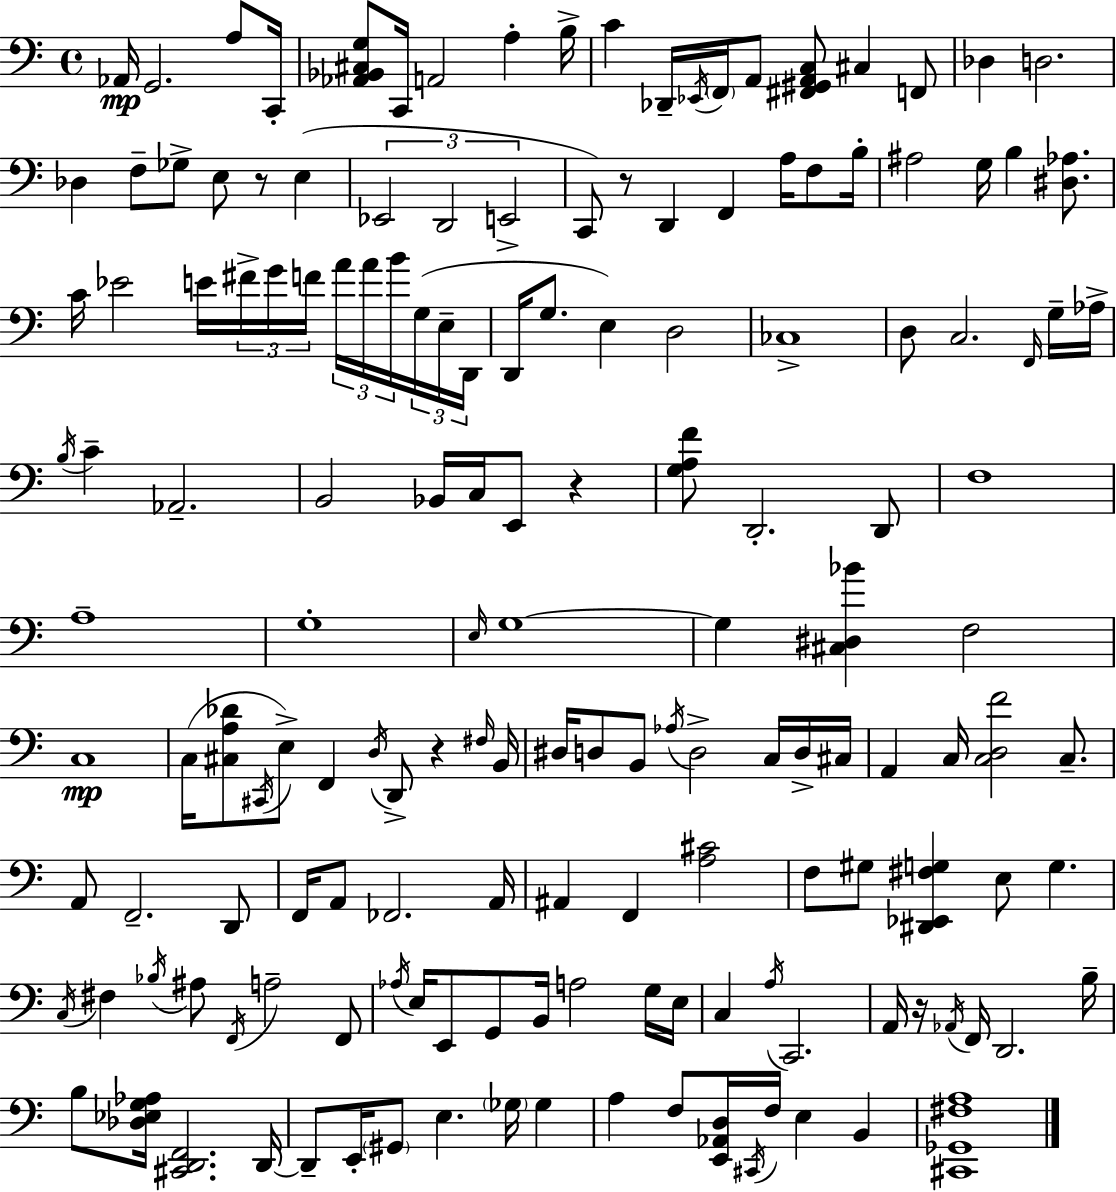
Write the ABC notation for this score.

X:1
T:
M:C
L:1/8
K:C clef=bass
!mp!_A,,/2 G,,6 =A, .C,,/2 | [_A,,_B,,^C,G,] =C,,/2 =A,,4 .=A,2 !accent!=B,/2 | C2 !tenuto!_D,,/2 {/_E,,/2} F,,/2 A,, [^F,,^G,,A,,C,] ^C,2 =F,, | _D,2 =D,6 |
_D,2 !tenuto!F, !accent!_G, E, z (E,2 | (3_E,,4 D,,4 !accent!=E,,4 | C,,) z D,,2 F,,2 A,/2 F, .B,/2 | ^A,4 G,/2 B,2 [^D,_A,]3/2 |
C/2 _E4 =E/2 (3!accent!^F/2 G/2 =F/2 (3A/2 A/2 B/2 (3(G,/2 !tenuto!=E,/2 D,,/2 | D,,/2 G,3/2 E,2) D,4 | !accent!_C,8 | D, C,6 {F,,/2} !tenuto!G,/2 !accent!_A,/2 |
{/B,/2} !tenuto!C2 !tenuto!_A,,6 | B,,4 _B,,/2 C,/2 E,, z2 | [G,A,F] .D,,6 D,, | F,8 |
!tenuto!A,8 | .G,8 | {E,/2} G,8- | G,2 [^C,^D,_B]2 F,4 |
!mp!C,8 | (C,/2 [^C,A,_D] {/^C,,/2} !accent!E,) F,,2 {/=D,/2} !accent!=D,, z2 {^F,/2} B,,/2 | ^D,/2 =D, B,, {/_A,/2} !accent!=D,4 C,/2 !accent!=D,/2 ^C,/2 | A,,2 C,/2 [C,D,F]4 !tenuto!C,3/2 |
A,, !tenuto!F,,6 D,, | F,,/2 A,, _F,,6 A,,/2 | ^A,,2 F,,2 [=A,^C]4 | F, ^G, [^D,,_E,,^F,=G,]2 =E, =G,3 |
{/C,/2} ^F,2 {/_B,/2} ^A, {/=F,,/2} !tenuto!=A,4 =F,, | {/_A,/2} E,/2 E,, G,, B,,/2 =A,4 G,/2 E,/2 | C,2 {/A,/2} C,,6 | A,,/2 z/2 {/_A,,/2} F,,/2 D,,6 !tenuto!B,/2 |
B, [_D,_E,G,_A,]/2 [^C,,=D,,F,,]6 =D,,/2- | !tenuto!D,, .E,,/2 ^G,, E,3 _G,/2 _G,2 | A,2 F, [E,,_A,,D,]/2 {/^C,,/2} F,/2 E,2 B,,2 | [^C,,_G,,^F,A,]8 |]